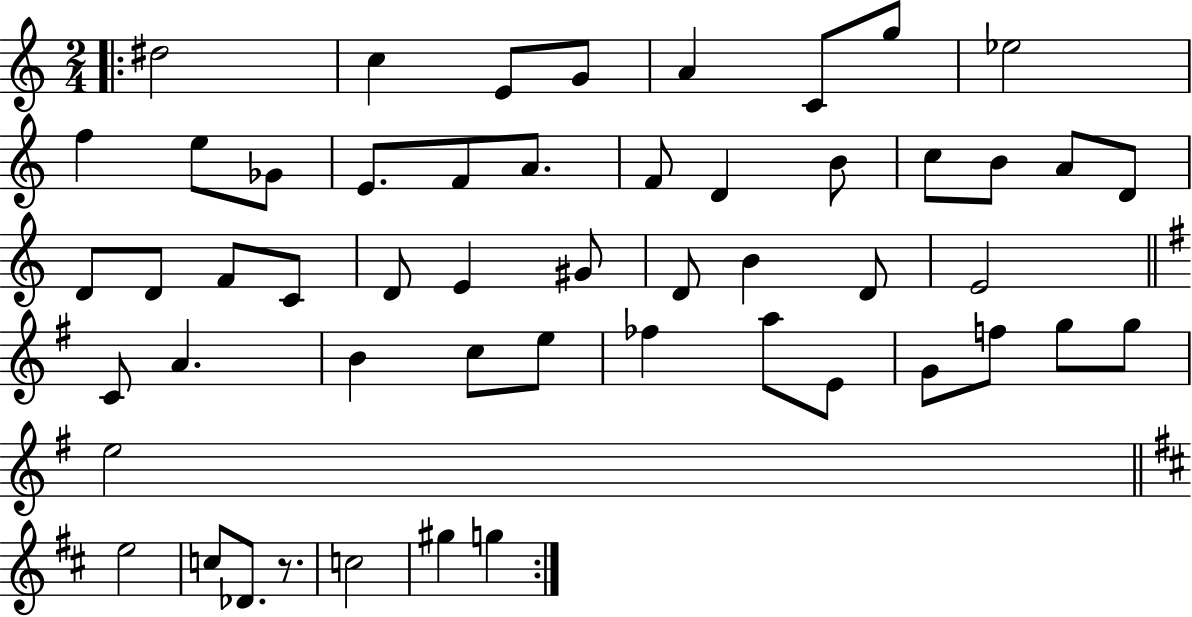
{
  \clef treble
  \numericTimeSignature
  \time 2/4
  \key c \major
  \repeat volta 2 { \bar ".|:" dis''2 | c''4 e'8 g'8 | a'4 c'8 g''8 | ees''2 | \break f''4 e''8 ges'8 | e'8. f'8 a'8. | f'8 d'4 b'8 | c''8 b'8 a'8 d'8 | \break d'8 d'8 f'8 c'8 | d'8 e'4 gis'8 | d'8 b'4 d'8 | e'2 | \break \bar "||" \break \key e \minor c'8 a'4. | b'4 c''8 e''8 | fes''4 a''8 e'8 | g'8 f''8 g''8 g''8 | \break e''2 | \bar "||" \break \key b \minor e''2 | c''8 des'8. r8. | c''2 | gis''4 g''4 | \break }
}